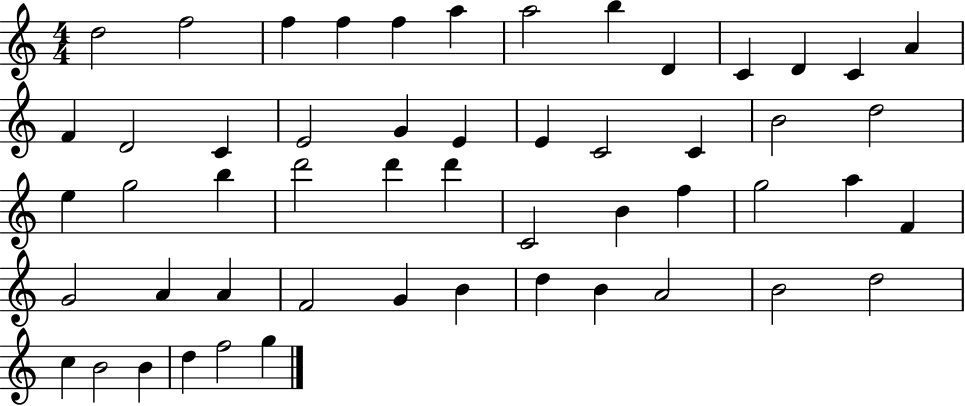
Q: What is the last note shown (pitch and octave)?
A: G5